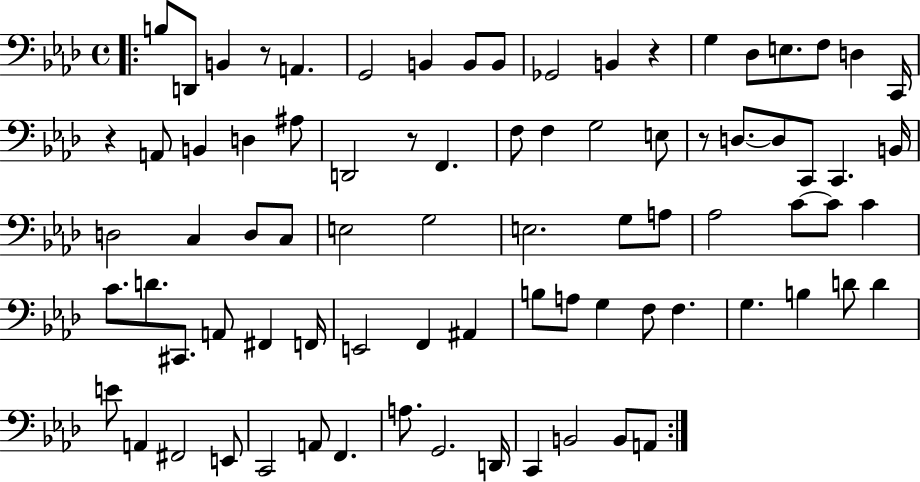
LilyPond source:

{
  \clef bass
  \time 4/4
  \defaultTimeSignature
  \key aes \major
  \repeat volta 2 { \bar ".|:" b8 d,8 b,4 r8 a,4. | g,2 b,4 b,8 b,8 | ges,2 b,4 r4 | g4 des8 e8. f8 d4 c,16 | \break r4 a,8 b,4 d4 ais8 | d,2 r8 f,4. | f8 f4 g2 e8 | r8 d8.~ d8 c,8 c,4. b,16 | \break d2 c4 d8 c8 | e2 g2 | e2. g8 a8 | aes2 c'8~ c'8 c'4 | \break c'8. d'8. cis,8. a,8 fis,4 f,16 | e,2 f,4 ais,4 | b8 a8 g4 f8 f4. | g4. b4 d'8 d'4 | \break e'8 a,4 fis,2 e,8 | c,2 a,8 f,4. | a8. g,2. d,16 | c,4 b,2 b,8 a,8 | \break }
}